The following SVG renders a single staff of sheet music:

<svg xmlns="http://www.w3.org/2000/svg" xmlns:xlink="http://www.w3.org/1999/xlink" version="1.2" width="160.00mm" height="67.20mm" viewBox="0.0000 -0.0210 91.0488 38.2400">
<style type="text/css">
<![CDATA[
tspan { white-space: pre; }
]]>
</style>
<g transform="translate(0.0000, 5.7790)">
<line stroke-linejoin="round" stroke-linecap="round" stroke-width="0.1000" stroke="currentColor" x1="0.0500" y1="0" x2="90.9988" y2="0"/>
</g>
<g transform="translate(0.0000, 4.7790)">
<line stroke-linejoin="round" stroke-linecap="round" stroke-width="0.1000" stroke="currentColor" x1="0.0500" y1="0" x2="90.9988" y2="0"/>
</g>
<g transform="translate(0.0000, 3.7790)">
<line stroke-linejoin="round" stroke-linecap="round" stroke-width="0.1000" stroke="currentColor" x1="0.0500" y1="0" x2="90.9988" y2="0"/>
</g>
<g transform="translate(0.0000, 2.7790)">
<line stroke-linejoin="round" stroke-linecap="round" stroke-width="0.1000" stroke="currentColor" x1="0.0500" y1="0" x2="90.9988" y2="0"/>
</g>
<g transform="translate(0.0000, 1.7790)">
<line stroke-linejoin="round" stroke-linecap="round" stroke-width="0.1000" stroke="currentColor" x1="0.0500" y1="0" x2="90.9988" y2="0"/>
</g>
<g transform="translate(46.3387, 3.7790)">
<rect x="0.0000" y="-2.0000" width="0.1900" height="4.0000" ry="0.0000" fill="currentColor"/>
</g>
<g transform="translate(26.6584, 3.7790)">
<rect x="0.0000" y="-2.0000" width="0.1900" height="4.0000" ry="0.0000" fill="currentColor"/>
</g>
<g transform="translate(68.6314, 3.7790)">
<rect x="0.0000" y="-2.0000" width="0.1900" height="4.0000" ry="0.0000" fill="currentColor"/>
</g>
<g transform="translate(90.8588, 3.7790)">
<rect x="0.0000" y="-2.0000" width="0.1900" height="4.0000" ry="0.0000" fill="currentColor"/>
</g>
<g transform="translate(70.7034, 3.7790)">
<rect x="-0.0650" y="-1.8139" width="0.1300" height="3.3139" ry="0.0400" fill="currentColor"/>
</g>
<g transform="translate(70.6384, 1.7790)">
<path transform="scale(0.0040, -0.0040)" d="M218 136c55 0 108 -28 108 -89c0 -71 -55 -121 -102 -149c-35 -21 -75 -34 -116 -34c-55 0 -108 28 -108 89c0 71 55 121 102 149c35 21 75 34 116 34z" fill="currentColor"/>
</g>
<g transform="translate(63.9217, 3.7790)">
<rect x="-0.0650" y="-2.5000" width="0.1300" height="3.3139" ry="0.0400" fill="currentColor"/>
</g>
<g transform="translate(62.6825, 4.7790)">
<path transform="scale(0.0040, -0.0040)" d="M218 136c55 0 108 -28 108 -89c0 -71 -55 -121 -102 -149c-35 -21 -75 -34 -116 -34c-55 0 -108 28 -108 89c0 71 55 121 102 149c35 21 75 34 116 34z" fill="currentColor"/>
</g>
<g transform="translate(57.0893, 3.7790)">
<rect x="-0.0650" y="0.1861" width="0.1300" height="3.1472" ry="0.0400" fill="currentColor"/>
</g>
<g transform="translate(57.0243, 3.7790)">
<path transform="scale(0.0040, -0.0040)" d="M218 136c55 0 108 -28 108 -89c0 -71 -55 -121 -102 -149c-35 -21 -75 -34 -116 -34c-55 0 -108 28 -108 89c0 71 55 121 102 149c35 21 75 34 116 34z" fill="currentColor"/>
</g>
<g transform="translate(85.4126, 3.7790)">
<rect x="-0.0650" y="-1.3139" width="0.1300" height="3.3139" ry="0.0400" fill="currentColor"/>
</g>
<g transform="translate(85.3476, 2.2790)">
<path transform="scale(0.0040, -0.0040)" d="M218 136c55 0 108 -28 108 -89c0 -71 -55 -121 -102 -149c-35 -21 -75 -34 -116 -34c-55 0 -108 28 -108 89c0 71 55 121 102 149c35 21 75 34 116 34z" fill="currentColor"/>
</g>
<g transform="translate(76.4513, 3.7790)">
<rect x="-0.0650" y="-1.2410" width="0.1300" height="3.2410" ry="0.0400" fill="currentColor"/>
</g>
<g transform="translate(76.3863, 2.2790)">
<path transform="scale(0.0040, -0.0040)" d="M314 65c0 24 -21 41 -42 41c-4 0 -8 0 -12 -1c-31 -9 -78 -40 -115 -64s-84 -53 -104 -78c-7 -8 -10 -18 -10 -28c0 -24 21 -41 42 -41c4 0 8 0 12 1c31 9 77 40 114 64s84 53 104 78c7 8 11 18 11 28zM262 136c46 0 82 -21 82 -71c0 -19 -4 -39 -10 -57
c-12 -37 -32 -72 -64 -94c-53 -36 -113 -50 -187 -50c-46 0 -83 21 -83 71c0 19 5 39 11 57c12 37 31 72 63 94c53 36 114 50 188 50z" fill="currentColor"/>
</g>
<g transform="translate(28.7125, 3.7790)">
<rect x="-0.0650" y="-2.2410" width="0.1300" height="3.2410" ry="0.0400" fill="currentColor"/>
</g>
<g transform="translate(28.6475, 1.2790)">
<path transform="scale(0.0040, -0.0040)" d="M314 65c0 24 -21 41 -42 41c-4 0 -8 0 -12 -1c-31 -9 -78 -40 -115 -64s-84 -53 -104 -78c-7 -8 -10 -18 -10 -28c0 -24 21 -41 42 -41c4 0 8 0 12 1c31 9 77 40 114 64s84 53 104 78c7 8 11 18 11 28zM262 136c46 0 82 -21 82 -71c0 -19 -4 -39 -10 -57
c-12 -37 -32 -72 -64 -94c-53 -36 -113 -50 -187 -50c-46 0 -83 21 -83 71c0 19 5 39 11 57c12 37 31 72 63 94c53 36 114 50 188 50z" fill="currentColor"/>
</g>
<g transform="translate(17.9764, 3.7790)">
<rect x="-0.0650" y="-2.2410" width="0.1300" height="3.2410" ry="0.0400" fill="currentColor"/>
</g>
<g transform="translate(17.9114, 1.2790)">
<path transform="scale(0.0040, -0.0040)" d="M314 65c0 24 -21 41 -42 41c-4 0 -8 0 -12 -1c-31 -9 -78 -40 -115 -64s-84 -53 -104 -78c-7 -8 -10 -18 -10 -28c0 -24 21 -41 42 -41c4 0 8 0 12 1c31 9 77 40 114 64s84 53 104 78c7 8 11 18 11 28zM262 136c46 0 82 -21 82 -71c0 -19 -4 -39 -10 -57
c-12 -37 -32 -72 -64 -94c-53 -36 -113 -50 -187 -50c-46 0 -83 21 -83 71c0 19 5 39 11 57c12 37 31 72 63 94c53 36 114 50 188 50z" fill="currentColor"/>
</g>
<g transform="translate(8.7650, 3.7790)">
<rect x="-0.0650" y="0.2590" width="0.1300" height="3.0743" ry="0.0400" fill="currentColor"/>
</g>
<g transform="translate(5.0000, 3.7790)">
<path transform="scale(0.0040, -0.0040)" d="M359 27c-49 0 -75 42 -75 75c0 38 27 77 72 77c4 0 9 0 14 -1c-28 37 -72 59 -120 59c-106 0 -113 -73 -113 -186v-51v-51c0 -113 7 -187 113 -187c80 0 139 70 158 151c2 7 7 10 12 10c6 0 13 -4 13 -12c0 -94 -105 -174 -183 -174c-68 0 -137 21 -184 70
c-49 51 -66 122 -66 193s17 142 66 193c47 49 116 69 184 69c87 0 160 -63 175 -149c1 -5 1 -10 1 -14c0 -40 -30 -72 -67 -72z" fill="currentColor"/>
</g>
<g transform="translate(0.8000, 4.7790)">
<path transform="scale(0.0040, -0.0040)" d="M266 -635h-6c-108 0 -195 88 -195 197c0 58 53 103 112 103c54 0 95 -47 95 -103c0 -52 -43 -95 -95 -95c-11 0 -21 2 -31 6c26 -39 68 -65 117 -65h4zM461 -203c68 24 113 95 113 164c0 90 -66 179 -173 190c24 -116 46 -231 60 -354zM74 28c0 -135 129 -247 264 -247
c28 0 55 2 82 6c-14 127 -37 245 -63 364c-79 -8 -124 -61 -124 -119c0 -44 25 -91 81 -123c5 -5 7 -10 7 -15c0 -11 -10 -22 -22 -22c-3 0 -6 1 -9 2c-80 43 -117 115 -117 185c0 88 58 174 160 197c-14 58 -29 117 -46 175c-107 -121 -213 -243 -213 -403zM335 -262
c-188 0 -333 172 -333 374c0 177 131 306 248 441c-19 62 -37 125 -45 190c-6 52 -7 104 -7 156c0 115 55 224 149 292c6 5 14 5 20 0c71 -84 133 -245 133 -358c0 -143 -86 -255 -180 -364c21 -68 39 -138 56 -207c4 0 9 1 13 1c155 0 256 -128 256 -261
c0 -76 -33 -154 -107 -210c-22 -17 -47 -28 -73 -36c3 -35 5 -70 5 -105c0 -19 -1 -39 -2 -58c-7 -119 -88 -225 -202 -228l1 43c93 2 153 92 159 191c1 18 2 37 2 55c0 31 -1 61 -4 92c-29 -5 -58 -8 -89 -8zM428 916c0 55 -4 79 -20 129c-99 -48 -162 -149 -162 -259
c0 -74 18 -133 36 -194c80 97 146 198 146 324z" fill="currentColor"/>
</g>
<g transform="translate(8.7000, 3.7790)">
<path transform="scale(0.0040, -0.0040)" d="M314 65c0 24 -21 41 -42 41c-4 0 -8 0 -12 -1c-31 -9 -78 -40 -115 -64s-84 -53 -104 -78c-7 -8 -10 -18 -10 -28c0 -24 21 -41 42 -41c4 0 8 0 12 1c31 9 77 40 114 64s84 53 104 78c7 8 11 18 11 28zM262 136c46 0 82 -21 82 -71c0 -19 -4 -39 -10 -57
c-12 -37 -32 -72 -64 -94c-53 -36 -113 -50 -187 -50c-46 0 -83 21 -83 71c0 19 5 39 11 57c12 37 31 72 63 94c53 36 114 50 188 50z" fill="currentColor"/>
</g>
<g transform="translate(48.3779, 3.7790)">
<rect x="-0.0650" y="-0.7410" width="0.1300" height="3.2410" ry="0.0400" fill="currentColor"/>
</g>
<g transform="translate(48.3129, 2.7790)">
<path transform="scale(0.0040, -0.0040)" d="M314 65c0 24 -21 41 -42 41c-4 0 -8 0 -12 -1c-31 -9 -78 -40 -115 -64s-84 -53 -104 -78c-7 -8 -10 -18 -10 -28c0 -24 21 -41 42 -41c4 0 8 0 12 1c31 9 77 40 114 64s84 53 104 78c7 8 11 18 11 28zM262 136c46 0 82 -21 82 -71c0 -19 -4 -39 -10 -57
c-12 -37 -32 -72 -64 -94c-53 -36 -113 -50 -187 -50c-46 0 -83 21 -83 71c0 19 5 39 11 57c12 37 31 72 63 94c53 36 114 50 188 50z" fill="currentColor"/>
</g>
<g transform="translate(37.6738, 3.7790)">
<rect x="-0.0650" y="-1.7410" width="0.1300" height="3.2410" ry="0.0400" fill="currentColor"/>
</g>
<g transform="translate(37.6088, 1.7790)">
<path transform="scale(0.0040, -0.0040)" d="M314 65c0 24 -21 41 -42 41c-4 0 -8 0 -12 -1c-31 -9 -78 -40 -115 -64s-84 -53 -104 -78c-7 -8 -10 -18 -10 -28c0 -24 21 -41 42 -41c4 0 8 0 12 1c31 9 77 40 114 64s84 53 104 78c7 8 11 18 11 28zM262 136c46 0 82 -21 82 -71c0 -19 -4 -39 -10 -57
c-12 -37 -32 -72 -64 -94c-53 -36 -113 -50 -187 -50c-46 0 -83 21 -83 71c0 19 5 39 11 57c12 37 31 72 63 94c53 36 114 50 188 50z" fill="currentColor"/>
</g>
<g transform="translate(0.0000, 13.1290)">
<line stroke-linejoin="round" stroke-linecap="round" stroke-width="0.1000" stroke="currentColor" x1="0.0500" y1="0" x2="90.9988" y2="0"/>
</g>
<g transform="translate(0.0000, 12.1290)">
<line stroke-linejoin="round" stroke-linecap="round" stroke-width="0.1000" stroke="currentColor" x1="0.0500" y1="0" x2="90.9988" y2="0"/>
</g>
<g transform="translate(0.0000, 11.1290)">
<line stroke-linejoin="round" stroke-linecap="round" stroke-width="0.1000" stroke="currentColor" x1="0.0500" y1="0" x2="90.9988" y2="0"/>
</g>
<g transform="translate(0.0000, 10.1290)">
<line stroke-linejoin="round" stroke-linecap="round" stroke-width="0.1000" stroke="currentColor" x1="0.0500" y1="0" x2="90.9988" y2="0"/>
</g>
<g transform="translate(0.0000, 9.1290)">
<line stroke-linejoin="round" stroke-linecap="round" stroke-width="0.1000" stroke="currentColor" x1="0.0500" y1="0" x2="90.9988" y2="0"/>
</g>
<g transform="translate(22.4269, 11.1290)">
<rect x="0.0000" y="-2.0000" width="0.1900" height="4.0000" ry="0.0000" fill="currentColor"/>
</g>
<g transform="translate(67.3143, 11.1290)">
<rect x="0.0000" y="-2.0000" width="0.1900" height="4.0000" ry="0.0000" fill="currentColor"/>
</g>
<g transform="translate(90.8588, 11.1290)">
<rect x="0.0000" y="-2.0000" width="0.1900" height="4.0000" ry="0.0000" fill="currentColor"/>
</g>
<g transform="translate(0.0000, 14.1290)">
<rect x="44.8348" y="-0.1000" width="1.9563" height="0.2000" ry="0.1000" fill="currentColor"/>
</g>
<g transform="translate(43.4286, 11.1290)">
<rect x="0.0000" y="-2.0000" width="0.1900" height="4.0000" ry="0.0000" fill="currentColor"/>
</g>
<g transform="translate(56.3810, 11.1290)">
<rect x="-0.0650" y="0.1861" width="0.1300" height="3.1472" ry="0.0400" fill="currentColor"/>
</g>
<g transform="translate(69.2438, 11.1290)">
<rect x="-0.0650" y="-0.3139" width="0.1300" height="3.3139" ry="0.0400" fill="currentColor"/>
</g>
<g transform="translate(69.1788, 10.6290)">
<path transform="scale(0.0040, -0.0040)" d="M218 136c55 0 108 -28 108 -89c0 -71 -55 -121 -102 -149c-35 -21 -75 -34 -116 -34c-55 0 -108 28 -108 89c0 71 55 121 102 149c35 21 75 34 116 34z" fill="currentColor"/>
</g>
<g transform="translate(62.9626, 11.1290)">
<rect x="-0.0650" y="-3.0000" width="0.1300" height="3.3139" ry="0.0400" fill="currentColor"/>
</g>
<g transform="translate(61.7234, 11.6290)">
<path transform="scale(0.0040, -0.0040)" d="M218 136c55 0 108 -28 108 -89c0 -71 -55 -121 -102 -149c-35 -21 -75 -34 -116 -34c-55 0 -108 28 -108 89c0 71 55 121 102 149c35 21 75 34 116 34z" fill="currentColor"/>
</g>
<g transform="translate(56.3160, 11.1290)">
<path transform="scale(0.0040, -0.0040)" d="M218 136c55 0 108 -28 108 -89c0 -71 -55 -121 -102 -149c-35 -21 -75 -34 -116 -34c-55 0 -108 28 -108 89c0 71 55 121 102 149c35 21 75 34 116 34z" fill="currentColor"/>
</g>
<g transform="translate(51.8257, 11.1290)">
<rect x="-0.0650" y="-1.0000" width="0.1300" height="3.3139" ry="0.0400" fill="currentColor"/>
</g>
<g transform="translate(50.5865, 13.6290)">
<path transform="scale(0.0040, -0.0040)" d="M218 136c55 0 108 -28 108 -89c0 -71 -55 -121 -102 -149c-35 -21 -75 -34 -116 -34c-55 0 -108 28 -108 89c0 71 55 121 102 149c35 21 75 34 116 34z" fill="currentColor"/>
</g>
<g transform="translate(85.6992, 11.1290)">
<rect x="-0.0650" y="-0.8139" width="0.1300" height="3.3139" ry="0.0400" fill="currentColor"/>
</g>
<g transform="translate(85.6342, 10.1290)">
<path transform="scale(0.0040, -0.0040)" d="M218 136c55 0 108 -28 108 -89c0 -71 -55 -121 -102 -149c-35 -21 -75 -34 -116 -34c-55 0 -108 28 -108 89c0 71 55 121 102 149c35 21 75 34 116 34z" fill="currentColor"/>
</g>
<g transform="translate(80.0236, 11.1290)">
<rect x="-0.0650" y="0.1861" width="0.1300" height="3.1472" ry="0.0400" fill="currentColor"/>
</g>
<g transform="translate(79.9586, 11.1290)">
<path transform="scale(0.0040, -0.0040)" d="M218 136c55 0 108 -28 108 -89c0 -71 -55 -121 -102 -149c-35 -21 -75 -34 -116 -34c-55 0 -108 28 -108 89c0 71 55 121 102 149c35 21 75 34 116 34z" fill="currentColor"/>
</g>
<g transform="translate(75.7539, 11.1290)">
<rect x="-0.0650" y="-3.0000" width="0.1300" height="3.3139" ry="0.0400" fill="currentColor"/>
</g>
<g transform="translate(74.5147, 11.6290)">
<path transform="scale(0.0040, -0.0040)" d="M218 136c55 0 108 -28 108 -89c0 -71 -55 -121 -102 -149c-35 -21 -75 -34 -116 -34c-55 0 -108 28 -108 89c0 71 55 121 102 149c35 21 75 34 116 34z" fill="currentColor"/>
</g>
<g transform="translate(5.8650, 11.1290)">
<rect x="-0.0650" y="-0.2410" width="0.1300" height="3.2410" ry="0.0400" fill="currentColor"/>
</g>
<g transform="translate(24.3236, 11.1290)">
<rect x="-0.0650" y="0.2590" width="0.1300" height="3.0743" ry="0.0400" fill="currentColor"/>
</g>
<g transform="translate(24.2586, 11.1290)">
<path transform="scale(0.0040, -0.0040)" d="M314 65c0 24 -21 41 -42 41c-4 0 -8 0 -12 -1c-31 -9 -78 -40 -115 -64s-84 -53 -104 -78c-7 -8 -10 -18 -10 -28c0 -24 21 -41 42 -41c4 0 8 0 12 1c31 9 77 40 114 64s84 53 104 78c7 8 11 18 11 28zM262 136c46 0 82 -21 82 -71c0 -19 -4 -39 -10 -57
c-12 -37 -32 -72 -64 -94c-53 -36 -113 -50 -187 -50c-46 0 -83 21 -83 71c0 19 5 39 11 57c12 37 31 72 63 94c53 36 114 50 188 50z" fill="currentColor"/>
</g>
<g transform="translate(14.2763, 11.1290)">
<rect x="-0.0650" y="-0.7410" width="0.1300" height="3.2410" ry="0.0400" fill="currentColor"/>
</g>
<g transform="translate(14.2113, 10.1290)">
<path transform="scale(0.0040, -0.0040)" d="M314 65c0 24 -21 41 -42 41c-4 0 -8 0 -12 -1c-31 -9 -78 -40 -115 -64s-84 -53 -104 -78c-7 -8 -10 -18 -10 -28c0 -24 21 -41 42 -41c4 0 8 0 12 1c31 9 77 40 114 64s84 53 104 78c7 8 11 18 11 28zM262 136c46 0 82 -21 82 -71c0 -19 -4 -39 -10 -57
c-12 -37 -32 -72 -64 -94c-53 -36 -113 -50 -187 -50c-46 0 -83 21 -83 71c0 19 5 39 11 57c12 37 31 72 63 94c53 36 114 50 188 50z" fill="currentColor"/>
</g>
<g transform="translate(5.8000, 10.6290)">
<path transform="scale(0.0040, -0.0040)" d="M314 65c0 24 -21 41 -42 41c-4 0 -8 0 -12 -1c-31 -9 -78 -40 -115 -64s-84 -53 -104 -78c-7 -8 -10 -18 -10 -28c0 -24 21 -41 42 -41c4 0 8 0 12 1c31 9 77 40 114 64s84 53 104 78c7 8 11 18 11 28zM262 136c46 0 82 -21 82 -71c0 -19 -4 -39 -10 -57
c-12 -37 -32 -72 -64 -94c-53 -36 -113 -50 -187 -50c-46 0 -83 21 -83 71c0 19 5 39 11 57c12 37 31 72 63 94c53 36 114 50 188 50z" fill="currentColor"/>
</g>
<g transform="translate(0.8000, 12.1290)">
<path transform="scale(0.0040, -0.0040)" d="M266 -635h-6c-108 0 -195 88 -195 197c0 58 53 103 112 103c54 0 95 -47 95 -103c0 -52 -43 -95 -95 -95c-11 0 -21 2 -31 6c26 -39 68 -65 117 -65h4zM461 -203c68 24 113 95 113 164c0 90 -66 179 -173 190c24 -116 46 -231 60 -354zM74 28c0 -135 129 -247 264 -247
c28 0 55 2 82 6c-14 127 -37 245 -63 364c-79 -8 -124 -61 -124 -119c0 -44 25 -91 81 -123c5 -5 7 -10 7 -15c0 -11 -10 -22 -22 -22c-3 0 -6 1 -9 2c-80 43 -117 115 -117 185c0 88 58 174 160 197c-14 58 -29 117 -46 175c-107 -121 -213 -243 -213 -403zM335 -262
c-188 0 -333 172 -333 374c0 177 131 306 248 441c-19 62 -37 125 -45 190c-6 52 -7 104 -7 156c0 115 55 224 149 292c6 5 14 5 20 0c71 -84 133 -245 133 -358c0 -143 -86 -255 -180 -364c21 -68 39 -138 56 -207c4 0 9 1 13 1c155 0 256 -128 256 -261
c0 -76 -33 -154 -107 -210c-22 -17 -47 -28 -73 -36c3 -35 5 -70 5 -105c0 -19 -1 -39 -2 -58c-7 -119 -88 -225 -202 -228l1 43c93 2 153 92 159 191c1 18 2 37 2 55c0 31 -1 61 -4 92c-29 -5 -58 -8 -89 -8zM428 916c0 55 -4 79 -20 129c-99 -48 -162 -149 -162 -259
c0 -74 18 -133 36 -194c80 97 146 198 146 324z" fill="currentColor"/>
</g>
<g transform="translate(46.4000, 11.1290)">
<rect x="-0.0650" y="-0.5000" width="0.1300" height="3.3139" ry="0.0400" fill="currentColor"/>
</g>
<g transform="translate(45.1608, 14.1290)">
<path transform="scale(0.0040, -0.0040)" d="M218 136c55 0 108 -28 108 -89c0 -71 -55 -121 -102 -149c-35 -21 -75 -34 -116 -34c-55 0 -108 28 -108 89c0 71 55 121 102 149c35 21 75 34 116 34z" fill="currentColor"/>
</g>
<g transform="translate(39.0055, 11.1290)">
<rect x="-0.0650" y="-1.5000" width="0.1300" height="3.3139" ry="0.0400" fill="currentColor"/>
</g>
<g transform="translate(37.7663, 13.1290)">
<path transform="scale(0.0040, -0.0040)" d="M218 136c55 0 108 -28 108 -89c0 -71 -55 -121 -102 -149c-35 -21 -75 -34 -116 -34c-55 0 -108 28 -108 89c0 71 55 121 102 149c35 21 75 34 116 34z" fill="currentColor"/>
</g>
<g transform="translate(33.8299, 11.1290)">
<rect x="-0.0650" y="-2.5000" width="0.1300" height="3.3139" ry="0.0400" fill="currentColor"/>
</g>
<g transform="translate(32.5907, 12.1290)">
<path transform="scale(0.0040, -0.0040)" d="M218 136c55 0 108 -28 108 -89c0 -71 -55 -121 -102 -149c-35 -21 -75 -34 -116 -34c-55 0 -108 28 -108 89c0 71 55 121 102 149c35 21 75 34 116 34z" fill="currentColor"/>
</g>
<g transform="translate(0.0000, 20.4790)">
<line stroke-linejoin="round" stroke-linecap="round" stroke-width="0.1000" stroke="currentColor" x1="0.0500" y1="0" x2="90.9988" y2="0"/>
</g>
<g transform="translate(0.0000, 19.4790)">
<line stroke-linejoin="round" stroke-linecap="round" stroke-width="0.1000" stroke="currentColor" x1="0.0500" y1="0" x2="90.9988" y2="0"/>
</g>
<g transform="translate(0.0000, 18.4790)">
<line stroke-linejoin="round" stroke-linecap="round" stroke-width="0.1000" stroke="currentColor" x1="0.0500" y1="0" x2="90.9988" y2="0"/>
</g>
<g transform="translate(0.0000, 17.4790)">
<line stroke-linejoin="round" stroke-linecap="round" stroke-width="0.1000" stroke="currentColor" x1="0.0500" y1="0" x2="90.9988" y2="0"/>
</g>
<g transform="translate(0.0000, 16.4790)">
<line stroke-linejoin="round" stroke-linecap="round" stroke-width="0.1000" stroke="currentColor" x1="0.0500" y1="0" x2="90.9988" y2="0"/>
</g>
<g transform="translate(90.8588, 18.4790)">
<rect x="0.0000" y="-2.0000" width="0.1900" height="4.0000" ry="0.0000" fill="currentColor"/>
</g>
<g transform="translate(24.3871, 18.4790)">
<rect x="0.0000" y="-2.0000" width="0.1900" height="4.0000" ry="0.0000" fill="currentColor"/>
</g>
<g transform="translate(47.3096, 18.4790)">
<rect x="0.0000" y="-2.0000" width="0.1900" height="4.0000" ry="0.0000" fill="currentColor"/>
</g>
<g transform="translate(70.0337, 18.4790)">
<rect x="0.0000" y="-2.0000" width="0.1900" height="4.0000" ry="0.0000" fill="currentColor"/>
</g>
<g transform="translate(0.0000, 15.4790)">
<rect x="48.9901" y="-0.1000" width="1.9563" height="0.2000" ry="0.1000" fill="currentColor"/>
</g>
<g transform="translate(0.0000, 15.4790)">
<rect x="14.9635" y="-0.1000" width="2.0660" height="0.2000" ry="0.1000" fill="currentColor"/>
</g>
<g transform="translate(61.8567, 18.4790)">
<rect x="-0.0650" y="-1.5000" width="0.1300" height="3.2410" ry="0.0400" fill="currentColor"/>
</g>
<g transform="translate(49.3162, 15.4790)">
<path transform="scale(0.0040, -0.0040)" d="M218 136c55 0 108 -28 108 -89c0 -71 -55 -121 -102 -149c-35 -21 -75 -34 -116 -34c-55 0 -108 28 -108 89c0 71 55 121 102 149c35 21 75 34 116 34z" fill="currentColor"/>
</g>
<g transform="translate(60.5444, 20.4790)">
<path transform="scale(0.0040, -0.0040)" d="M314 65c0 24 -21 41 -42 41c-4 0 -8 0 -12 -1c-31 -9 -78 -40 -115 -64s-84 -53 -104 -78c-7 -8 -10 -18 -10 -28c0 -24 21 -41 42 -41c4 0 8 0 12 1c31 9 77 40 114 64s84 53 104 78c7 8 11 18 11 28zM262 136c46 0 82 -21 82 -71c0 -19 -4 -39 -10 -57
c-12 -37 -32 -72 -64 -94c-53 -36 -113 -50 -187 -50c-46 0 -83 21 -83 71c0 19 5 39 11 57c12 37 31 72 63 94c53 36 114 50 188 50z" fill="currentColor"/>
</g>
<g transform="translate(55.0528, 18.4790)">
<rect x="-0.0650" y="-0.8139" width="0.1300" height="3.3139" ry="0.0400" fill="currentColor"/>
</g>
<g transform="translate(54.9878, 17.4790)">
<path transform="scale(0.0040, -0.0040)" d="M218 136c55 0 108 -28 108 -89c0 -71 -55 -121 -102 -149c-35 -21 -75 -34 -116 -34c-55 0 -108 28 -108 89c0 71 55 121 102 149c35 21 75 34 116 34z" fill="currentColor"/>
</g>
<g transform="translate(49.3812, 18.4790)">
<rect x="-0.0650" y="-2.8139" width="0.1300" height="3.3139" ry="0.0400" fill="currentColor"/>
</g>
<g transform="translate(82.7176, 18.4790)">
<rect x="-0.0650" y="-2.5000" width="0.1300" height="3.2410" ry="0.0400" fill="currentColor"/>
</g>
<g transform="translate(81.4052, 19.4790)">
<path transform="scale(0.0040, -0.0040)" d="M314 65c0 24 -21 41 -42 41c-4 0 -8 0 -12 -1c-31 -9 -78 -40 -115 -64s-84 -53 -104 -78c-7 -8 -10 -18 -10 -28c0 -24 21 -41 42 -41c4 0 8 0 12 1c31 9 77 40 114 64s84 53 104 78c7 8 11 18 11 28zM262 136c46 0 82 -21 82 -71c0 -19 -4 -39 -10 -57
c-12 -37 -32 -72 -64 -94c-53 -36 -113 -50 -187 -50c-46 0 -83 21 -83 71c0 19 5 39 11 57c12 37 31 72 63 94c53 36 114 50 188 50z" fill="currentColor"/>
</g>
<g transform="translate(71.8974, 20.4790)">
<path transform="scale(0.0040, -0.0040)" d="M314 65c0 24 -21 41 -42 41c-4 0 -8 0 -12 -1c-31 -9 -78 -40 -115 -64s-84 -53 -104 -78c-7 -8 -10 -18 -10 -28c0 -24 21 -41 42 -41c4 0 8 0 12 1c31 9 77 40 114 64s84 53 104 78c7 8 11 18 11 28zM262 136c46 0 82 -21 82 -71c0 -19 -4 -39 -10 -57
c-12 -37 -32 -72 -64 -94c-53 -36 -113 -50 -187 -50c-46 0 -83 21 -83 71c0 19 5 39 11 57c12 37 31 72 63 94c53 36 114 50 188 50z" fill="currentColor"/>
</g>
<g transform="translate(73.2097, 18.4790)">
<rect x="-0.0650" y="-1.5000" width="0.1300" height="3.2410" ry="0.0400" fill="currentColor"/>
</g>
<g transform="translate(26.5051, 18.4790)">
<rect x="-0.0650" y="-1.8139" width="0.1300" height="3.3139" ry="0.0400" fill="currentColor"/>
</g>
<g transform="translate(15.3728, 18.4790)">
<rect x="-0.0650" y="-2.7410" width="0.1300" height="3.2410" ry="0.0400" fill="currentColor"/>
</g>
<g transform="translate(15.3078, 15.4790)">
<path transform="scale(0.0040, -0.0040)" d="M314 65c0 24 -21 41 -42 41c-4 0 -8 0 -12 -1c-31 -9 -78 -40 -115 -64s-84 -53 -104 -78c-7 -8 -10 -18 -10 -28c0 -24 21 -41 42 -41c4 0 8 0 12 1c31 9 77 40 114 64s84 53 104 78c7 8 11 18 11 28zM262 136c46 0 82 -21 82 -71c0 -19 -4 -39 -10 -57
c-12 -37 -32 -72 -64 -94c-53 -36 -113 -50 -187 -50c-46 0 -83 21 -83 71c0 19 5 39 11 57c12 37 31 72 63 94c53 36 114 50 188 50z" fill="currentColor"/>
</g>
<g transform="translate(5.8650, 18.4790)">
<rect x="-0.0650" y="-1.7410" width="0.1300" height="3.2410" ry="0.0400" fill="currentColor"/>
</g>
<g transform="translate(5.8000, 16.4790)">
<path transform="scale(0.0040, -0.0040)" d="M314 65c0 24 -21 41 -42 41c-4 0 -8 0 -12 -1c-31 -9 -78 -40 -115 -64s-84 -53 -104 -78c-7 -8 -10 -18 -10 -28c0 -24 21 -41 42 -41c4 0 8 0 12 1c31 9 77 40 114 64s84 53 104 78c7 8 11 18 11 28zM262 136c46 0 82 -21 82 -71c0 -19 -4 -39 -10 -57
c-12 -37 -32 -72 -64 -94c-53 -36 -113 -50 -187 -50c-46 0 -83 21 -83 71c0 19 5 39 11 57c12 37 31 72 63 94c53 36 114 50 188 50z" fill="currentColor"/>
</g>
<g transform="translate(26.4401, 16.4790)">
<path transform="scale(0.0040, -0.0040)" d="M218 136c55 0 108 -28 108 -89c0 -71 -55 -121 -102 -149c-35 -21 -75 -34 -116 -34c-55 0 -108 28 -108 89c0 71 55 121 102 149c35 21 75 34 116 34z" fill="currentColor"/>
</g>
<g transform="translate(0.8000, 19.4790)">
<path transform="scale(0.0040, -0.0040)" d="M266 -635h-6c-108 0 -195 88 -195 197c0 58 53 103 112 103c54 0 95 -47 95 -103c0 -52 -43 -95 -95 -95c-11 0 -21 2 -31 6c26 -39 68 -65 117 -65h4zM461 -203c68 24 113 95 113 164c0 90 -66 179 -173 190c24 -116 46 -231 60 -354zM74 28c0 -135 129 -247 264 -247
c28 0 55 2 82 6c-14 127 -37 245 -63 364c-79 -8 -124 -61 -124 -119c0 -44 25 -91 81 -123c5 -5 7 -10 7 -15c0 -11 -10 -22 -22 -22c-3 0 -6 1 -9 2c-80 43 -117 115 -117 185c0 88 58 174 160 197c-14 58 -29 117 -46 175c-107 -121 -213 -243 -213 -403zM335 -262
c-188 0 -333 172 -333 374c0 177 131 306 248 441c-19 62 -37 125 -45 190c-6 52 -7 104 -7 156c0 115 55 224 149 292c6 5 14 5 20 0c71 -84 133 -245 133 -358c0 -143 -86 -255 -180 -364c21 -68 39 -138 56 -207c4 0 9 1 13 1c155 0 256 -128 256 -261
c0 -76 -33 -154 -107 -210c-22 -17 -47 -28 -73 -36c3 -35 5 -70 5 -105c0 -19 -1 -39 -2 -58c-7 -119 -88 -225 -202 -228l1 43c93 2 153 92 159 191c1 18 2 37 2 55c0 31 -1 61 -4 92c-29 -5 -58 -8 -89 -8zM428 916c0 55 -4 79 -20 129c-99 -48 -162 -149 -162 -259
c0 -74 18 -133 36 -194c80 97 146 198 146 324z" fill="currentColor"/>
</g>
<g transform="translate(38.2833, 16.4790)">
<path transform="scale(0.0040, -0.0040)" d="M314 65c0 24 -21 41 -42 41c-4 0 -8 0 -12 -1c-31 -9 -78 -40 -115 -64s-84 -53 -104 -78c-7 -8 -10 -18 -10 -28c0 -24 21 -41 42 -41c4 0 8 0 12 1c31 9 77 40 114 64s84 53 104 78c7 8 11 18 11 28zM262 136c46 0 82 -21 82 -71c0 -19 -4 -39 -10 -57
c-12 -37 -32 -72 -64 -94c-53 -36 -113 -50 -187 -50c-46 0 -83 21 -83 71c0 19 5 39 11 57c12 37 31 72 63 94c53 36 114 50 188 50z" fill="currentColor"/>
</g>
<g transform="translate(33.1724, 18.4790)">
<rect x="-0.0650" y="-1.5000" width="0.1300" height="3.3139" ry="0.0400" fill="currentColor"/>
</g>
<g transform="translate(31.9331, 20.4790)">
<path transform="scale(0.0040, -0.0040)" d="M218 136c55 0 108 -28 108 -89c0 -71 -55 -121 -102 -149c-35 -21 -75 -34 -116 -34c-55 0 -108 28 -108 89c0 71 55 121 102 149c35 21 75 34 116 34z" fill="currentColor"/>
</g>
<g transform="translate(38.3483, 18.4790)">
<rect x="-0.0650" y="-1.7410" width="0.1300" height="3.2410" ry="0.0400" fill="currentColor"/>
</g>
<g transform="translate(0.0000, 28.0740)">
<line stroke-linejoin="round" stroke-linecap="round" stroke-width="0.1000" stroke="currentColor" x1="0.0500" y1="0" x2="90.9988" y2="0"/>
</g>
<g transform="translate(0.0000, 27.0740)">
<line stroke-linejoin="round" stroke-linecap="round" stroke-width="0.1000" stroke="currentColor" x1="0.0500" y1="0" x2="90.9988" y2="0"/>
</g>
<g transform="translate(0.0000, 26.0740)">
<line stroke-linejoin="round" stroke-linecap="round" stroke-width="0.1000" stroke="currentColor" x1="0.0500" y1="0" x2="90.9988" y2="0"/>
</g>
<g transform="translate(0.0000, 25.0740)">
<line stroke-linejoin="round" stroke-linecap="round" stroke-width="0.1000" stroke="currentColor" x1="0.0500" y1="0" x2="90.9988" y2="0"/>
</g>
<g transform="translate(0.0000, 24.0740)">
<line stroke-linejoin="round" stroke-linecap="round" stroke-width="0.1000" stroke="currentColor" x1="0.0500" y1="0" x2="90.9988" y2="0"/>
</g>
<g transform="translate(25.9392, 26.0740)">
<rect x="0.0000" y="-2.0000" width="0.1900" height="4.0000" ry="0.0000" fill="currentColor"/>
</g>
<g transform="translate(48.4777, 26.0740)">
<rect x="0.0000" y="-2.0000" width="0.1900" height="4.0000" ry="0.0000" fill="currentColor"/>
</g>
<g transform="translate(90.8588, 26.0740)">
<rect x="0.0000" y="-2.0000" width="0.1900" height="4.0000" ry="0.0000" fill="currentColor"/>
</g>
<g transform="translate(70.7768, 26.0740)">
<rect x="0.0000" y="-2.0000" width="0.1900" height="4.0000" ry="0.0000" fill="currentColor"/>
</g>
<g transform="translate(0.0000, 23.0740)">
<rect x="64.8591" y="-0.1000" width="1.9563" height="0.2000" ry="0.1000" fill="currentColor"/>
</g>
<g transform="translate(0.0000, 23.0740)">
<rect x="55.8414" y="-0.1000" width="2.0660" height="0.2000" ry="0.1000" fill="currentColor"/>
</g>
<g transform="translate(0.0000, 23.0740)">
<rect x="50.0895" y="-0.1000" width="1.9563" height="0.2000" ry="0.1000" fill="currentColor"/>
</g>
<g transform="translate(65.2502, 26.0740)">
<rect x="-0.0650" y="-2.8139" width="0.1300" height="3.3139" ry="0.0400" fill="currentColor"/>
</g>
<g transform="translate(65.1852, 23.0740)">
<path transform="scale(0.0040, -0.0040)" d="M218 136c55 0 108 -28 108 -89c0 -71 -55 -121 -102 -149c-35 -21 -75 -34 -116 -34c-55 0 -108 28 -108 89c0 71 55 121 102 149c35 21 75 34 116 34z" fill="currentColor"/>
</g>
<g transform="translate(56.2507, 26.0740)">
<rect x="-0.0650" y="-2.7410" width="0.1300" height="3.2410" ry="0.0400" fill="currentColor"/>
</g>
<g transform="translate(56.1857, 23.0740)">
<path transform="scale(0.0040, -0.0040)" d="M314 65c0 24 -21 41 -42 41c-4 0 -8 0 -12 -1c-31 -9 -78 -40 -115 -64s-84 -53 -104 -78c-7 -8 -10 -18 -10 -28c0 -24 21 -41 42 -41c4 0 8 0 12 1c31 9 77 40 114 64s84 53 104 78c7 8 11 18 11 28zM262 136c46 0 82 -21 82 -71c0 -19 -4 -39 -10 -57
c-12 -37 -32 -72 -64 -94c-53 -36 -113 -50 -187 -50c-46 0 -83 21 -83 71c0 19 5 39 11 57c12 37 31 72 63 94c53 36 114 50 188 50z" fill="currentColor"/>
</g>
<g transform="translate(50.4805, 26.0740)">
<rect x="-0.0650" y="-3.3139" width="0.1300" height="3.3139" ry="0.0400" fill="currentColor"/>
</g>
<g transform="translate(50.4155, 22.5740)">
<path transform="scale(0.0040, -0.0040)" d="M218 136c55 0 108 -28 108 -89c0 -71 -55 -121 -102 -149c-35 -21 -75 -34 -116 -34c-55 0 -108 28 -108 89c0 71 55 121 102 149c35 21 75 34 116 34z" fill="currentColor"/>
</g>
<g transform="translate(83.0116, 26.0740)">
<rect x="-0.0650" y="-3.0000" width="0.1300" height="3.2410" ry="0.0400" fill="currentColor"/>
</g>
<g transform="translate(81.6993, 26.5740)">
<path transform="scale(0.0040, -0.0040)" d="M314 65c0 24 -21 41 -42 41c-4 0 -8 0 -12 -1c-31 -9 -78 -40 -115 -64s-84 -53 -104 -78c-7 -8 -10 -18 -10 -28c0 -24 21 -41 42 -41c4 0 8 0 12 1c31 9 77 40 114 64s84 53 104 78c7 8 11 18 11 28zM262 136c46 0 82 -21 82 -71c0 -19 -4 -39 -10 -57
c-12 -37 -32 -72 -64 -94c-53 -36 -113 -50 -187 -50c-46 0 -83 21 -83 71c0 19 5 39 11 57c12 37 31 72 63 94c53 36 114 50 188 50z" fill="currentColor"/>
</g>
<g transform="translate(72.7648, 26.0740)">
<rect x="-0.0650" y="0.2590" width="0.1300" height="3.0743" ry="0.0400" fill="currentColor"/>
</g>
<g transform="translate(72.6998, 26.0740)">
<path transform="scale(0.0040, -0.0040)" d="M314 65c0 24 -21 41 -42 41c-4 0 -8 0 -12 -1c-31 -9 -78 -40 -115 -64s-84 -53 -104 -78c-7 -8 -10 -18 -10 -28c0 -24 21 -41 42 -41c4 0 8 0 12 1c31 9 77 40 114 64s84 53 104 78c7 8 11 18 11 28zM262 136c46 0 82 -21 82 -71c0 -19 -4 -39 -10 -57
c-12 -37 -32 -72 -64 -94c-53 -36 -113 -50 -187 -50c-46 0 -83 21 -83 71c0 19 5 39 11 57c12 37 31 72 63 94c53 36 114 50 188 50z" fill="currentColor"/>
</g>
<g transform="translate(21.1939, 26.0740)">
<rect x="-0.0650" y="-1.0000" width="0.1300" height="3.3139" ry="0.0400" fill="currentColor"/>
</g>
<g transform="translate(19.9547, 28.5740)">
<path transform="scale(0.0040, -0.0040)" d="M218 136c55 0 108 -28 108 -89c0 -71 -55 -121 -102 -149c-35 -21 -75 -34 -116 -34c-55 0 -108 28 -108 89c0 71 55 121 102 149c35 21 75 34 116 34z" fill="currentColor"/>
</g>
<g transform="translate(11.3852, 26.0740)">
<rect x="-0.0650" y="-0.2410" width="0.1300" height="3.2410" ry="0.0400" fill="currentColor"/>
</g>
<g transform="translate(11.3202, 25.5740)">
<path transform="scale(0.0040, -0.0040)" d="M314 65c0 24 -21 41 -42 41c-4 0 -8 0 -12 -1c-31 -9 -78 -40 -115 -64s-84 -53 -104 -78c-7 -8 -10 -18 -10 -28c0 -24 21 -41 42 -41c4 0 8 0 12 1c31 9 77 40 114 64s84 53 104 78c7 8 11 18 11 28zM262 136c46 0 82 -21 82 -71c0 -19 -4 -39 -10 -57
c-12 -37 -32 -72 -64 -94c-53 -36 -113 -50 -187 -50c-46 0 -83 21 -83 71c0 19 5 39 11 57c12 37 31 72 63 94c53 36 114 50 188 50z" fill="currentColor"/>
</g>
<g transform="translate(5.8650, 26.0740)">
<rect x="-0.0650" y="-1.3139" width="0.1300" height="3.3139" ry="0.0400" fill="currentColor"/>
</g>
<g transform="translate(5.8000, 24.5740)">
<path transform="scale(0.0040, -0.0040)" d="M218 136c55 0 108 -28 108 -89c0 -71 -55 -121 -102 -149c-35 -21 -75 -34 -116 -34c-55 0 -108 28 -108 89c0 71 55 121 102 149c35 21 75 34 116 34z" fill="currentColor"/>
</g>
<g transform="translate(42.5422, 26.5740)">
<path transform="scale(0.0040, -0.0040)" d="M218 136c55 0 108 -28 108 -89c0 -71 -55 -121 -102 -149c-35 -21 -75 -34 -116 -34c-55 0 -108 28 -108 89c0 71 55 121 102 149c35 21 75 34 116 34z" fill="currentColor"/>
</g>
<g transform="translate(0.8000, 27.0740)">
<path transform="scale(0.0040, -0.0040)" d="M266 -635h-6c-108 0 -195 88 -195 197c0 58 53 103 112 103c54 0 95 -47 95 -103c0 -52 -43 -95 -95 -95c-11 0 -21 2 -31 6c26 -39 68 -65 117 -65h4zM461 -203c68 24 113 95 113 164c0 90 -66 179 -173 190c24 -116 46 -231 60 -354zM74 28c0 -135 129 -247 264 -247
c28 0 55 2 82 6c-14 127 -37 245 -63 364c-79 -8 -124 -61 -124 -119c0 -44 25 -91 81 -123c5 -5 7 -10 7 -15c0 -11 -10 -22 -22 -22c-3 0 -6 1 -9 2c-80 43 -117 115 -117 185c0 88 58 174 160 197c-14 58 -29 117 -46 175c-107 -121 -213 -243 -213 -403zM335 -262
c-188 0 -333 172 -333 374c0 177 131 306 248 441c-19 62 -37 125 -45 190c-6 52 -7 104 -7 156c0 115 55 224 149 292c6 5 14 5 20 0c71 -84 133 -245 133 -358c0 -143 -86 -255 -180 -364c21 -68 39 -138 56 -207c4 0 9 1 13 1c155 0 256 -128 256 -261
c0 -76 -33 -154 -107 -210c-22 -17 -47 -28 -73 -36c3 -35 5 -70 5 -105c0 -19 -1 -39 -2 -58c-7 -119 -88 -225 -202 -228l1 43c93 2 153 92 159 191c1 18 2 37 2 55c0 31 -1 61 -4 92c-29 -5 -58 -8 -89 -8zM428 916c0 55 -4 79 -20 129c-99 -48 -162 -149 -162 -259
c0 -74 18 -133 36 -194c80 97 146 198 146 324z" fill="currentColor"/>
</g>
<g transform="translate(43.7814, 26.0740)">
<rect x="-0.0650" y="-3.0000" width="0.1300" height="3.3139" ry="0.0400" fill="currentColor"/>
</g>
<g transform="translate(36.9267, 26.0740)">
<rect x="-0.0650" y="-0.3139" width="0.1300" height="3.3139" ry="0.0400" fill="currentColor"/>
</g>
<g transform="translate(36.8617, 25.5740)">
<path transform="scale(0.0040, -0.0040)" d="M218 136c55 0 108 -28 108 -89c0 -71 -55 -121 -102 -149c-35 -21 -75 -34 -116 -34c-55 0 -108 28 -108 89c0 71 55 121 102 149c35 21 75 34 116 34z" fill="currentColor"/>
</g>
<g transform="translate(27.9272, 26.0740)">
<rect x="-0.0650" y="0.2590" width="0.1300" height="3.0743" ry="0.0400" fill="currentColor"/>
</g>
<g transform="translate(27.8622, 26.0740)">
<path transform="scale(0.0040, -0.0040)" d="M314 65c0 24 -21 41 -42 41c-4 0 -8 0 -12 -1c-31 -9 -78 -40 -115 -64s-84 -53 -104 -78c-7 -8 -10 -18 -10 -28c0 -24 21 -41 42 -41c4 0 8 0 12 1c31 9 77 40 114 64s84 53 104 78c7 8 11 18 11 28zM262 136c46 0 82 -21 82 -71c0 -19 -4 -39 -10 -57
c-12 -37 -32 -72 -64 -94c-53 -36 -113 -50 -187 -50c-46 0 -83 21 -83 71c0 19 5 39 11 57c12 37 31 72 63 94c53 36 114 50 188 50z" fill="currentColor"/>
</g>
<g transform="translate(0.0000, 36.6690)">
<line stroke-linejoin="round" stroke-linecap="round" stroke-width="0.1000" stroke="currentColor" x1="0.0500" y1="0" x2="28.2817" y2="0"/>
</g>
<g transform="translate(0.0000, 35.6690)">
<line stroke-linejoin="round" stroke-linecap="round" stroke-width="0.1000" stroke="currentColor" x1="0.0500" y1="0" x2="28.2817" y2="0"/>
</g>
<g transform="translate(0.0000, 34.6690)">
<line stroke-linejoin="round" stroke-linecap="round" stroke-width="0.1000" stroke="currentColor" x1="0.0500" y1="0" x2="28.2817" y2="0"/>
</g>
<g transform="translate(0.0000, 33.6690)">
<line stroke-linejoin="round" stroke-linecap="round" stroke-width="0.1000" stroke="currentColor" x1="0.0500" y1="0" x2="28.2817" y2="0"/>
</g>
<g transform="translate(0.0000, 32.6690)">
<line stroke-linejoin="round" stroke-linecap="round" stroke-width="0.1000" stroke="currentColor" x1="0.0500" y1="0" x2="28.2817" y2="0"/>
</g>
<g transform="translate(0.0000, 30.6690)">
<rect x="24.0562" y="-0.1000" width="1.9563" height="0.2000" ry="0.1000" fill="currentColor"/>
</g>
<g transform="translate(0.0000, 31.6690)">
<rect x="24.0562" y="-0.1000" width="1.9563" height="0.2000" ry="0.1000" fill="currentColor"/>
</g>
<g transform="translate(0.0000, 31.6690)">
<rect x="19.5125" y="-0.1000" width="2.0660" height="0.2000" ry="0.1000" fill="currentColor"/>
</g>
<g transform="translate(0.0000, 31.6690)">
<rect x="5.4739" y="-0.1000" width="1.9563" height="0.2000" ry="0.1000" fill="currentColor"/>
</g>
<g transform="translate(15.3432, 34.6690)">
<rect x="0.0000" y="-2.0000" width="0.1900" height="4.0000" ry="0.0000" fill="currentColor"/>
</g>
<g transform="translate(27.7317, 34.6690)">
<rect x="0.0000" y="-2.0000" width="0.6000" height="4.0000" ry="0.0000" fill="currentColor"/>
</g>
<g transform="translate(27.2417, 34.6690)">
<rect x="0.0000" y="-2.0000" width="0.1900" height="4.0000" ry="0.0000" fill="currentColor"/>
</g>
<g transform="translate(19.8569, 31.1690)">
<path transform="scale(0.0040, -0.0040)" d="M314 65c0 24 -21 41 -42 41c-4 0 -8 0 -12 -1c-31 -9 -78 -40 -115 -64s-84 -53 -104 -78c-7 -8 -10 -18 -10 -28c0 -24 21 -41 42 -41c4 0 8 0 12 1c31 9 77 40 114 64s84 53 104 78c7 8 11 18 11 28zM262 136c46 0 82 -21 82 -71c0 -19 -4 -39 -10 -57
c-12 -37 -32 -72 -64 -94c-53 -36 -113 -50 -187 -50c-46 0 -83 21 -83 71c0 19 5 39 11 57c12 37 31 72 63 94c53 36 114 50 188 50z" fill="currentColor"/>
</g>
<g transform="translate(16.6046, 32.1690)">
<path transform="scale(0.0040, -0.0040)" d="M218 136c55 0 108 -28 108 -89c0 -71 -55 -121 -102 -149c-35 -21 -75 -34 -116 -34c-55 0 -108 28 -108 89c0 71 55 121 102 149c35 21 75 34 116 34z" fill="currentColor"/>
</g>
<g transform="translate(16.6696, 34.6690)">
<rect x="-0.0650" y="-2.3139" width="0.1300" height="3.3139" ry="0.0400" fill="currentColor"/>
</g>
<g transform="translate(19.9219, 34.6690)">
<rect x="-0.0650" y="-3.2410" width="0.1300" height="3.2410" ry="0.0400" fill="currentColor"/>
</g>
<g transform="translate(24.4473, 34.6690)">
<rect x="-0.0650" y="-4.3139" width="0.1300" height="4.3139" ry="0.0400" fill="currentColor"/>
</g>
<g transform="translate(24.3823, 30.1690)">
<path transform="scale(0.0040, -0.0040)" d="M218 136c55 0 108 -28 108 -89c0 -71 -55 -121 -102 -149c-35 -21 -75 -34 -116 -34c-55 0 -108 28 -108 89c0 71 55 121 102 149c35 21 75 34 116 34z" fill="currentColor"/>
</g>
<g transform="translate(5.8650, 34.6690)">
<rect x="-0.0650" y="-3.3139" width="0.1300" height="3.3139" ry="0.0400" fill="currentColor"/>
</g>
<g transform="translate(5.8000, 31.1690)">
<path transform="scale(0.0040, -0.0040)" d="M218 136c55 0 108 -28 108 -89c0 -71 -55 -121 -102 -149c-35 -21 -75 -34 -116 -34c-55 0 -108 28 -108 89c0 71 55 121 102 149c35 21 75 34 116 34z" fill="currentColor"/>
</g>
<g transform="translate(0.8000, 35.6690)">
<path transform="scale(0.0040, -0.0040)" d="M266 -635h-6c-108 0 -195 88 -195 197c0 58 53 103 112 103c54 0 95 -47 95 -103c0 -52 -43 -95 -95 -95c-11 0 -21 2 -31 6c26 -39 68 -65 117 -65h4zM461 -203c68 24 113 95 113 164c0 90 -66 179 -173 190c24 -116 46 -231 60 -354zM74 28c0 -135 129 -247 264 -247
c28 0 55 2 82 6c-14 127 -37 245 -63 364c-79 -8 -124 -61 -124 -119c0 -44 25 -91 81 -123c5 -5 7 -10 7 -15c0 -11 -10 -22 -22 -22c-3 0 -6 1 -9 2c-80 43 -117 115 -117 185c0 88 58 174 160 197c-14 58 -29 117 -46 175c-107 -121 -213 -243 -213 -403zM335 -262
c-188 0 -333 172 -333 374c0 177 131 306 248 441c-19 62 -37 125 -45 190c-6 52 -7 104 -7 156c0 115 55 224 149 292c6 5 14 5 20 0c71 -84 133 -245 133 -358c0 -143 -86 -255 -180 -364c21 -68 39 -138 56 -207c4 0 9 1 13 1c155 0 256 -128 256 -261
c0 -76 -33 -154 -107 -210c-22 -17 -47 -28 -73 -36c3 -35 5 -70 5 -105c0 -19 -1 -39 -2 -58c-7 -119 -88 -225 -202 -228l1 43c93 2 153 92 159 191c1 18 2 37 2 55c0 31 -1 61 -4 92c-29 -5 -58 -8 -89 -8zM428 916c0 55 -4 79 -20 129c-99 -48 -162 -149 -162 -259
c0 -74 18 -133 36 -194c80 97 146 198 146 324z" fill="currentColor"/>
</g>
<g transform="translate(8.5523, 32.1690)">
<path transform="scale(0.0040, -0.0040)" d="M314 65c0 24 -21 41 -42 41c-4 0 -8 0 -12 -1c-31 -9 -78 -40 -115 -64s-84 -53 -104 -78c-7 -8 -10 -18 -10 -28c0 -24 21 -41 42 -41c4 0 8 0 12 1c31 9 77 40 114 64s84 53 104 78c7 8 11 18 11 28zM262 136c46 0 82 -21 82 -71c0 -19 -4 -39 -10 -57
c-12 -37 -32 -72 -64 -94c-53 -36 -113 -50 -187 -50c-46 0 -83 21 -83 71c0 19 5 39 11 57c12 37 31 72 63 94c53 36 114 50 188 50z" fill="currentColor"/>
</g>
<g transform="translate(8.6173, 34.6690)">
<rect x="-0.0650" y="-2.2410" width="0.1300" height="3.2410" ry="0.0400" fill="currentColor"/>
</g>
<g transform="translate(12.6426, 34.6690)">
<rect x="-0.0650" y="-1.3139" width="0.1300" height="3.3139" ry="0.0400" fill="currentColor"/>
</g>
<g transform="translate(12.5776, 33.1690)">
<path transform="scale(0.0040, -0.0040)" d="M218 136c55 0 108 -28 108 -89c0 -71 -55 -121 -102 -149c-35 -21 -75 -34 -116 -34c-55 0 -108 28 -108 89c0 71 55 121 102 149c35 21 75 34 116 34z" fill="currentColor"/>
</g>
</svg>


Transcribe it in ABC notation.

X:1
T:
M:C
L:1/8
K:C
B4 g4 | g4 f4 | d4 B2 G2 | f2 e4 e2 |
c4 d4 | B4 G2 E2 | C2 D2 B2 A2 | c2 A2 B2 d2 |
f4 a4 | f2 E2 f4 | a2 d2 E4 | E4 G4 |
e2 c4 D2 | B4 c2 A2 | b2 a4 a2 | B4 A4 |
b2 g4 e2 | g2 b4 d'2 |]